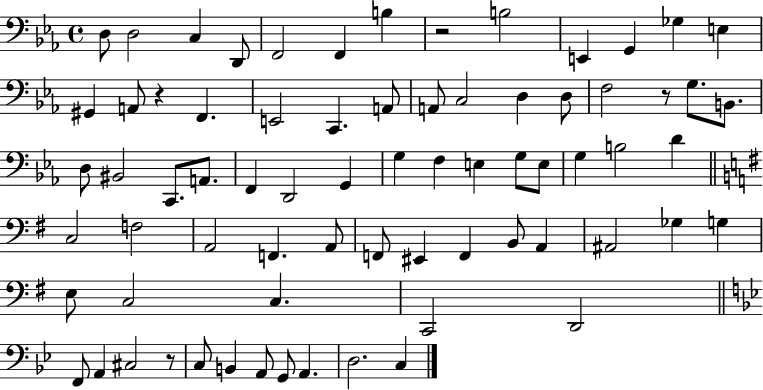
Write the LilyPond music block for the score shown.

{
  \clef bass
  \time 4/4
  \defaultTimeSignature
  \key ees \major
  d8 d2 c4 d,8 | f,2 f,4 b4 | r2 b2 | e,4 g,4 ges4 e4 | \break gis,4 a,8 r4 f,4. | e,2 c,4. a,8 | a,8 c2 d4 d8 | f2 r8 g8. b,8. | \break d8 bis,2 c,8. a,8. | f,4 d,2 g,4 | g4 f4 e4 g8 e8 | g4 b2 d'4 | \break \bar "||" \break \key g \major c2 f2 | a,2 f,4. a,8 | f,8 eis,4 f,4 b,8 a,4 | ais,2 ges4 g4 | \break e8 c2 c4. | c,2 d,2 | \bar "||" \break \key bes \major f,8 a,4 cis2 r8 | c8 b,4 a,8 g,8 a,4. | d2. c4 | \bar "|."
}